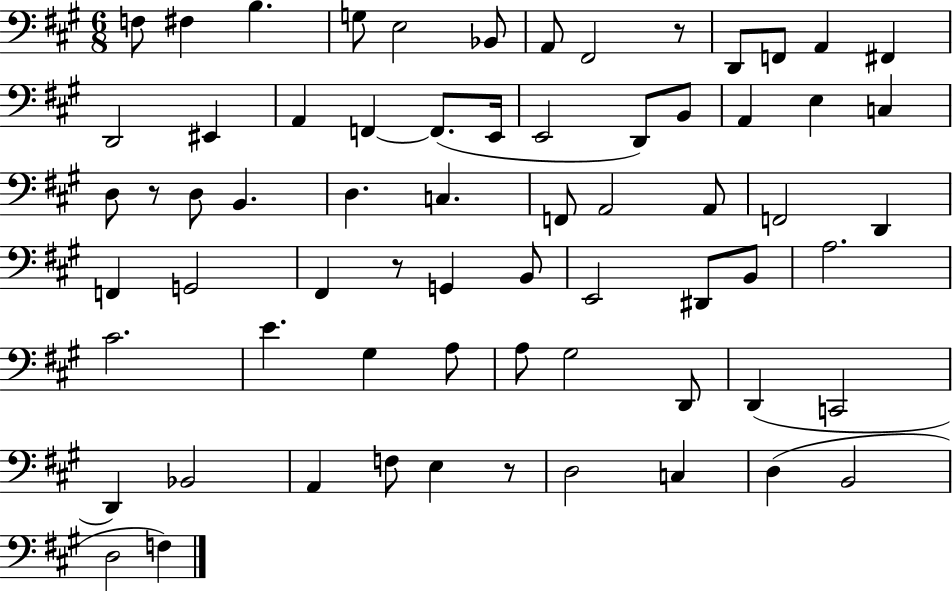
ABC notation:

X:1
T:
M:6/8
L:1/8
K:A clef=bass
=F, ^F,2 B,3 | =G, E,4 _B,, | A,, F,,4 z | D,, =F,, A,,2 ^F,,2 |
D,,4 ^E,,2 | A,,2 =F,,2- (=F,,3/2 E,,/2 | E,,4 D,,) B,, | A,,2 E,2 =C,2 |
D, z D, B,,3 | D,3 =C,3 | =F,, A,,4 A,, | =F,,4 D,,2 |
=F,,2 =G,,4 | F,,2 z =G,,2 B,, | E,,4 ^D,, B,, | A,6 |
C6 | E3 G,2 A, | A, G,4 D,, | (D,,2 =C,,4 |
D,,2) _B,,4 | A,,2 =F, E,2 z | D,4 =C,2 | (D,2 B,,4 |
D,4 =F,2) |]